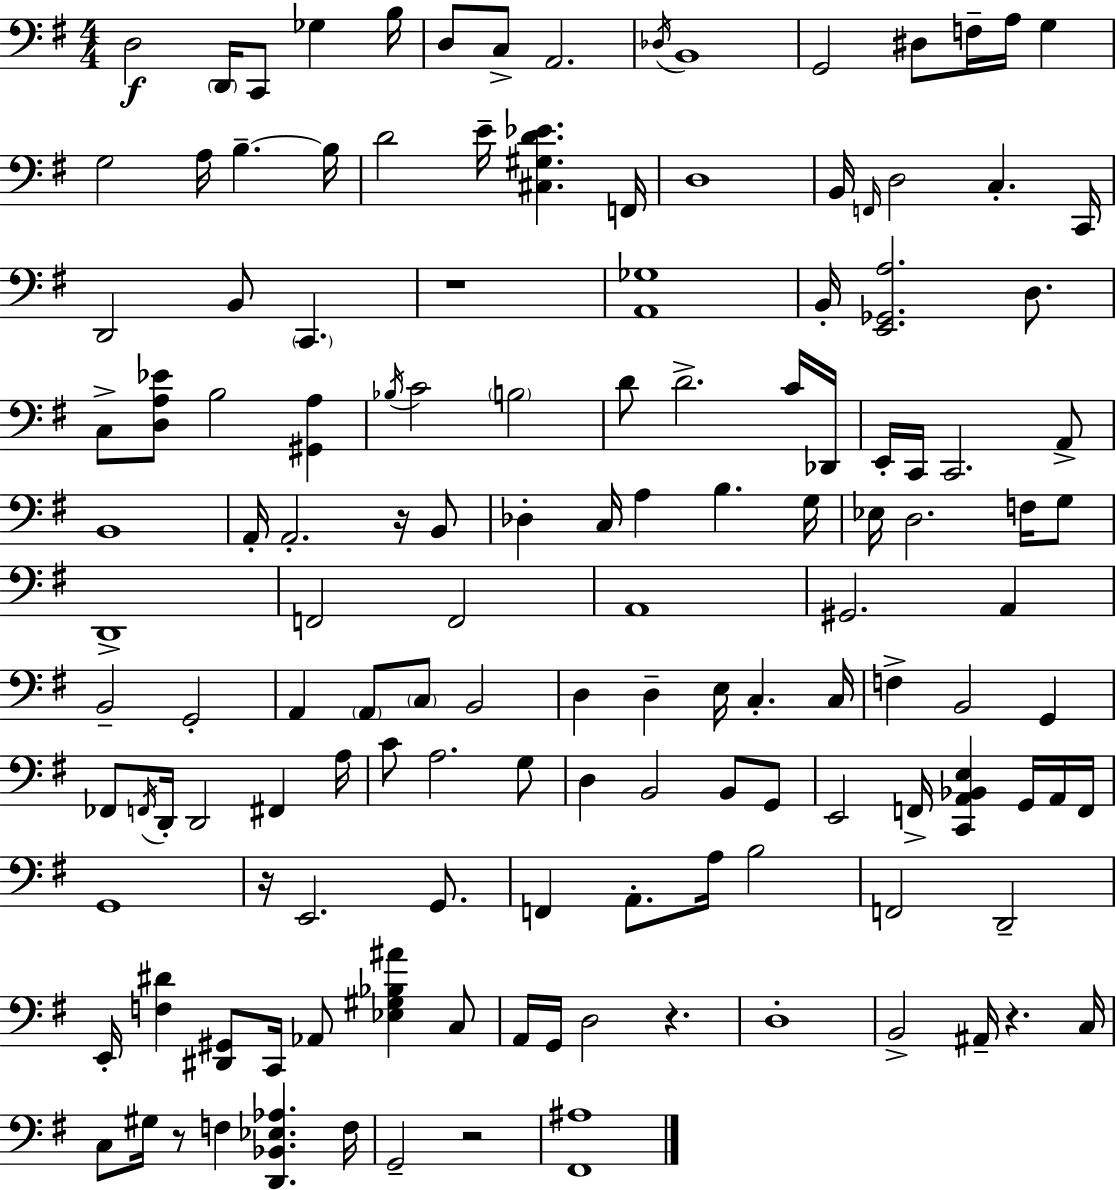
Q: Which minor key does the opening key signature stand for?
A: E minor